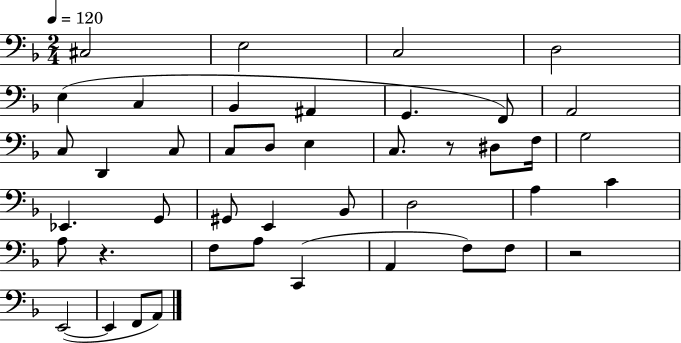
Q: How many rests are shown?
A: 3